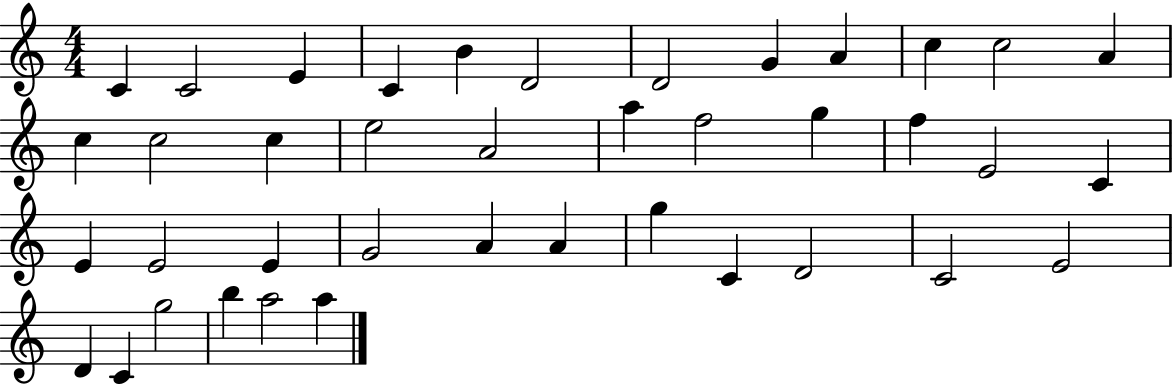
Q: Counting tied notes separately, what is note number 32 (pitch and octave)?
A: D4